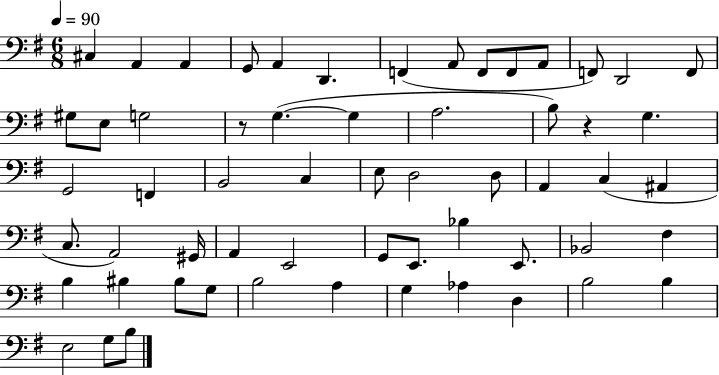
{
  \clef bass
  \numericTimeSignature
  \time 6/8
  \key g \major
  \tempo 4 = 90
  cis4 a,4 a,4 | g,8 a,4 d,4. | f,4( a,8 f,8 f,8 a,8 | f,8) d,2 f,8 | \break gis8 e8 g2 | r8 g4.~( g4 | a2. | b8) r4 g4. | \break g,2 f,4 | b,2 c4 | e8 d2 d8 | a,4 c4( ais,4 | \break c8. a,2) gis,16 | a,4 e,2 | g,8 e,8. bes4 e,8. | bes,2 fis4 | \break b4 bis4 bis8 g8 | b2 a4 | g4 aes4 d4 | b2 b4 | \break e2 g8 b8 | \bar "|."
}